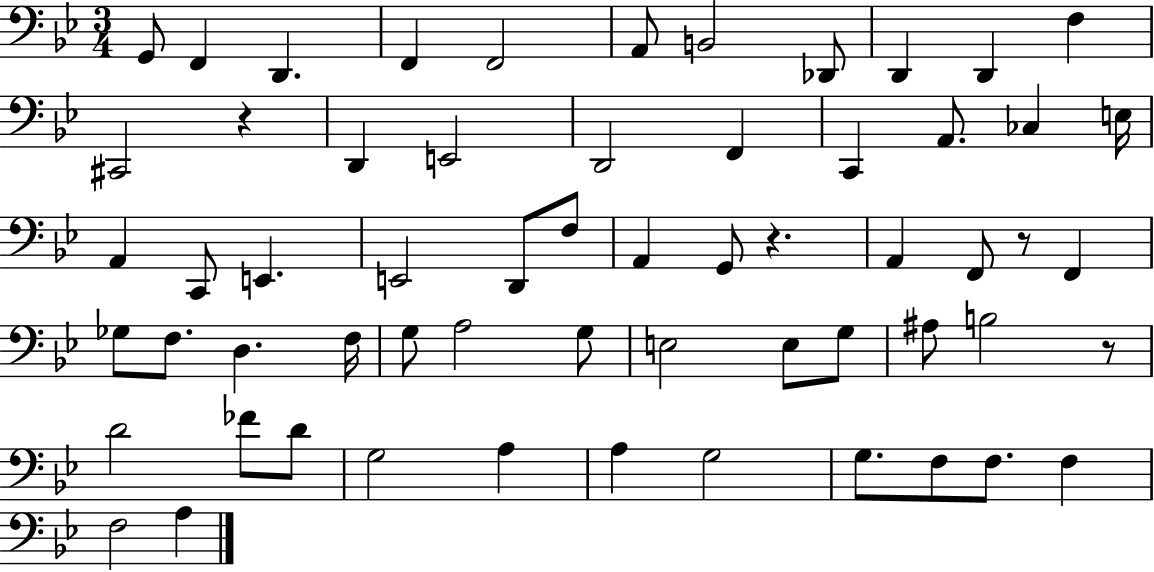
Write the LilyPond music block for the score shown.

{
  \clef bass
  \numericTimeSignature
  \time 3/4
  \key bes \major
  g,8 f,4 d,4. | f,4 f,2 | a,8 b,2 des,8 | d,4 d,4 f4 | \break cis,2 r4 | d,4 e,2 | d,2 f,4 | c,4 a,8. ces4 e16 | \break a,4 c,8 e,4. | e,2 d,8 f8 | a,4 g,8 r4. | a,4 f,8 r8 f,4 | \break ges8 f8. d4. f16 | g8 a2 g8 | e2 e8 g8 | ais8 b2 r8 | \break d'2 fes'8 d'8 | g2 a4 | a4 g2 | g8. f8 f8. f4 | \break f2 a4 | \bar "|."
}